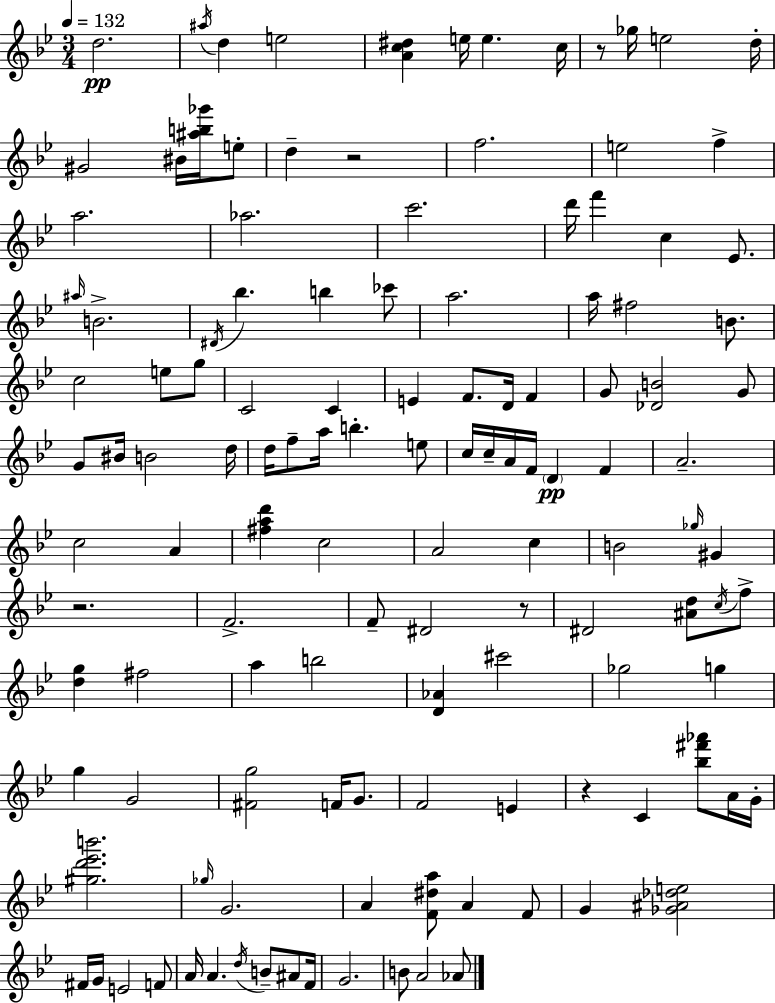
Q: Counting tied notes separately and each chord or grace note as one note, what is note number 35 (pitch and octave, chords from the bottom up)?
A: F#5